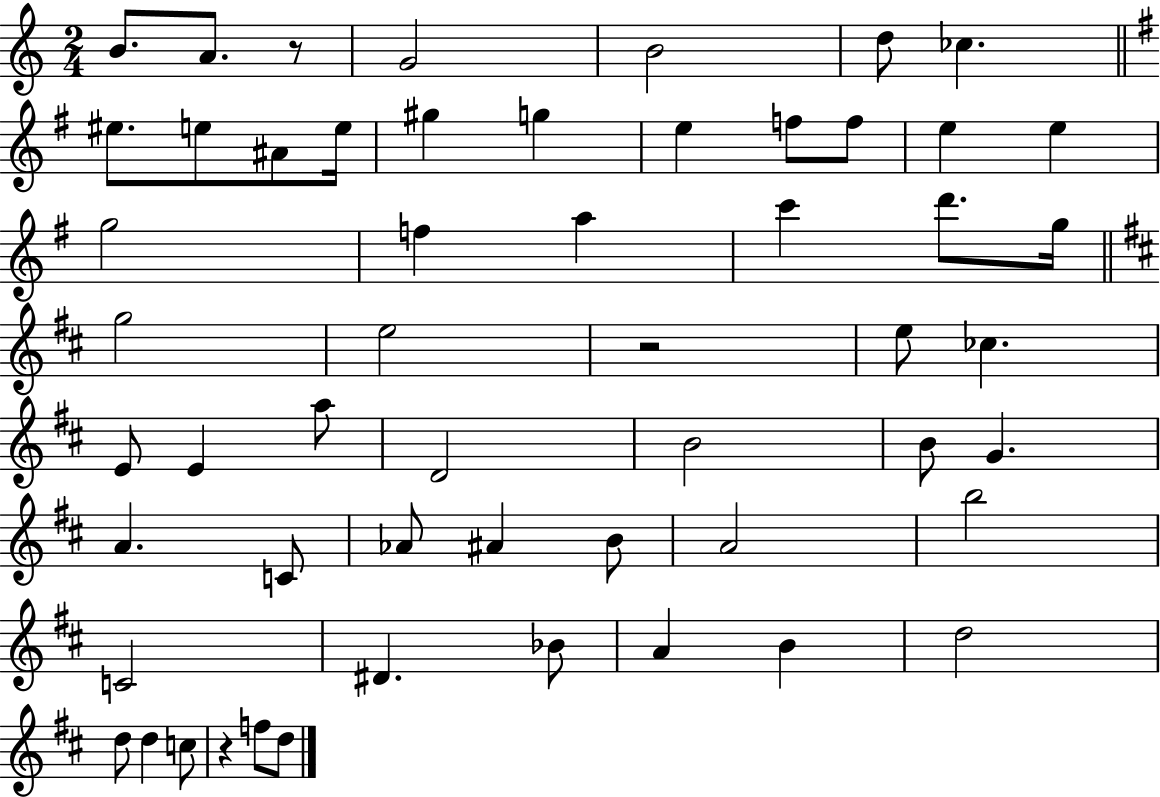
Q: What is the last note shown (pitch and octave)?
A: D5